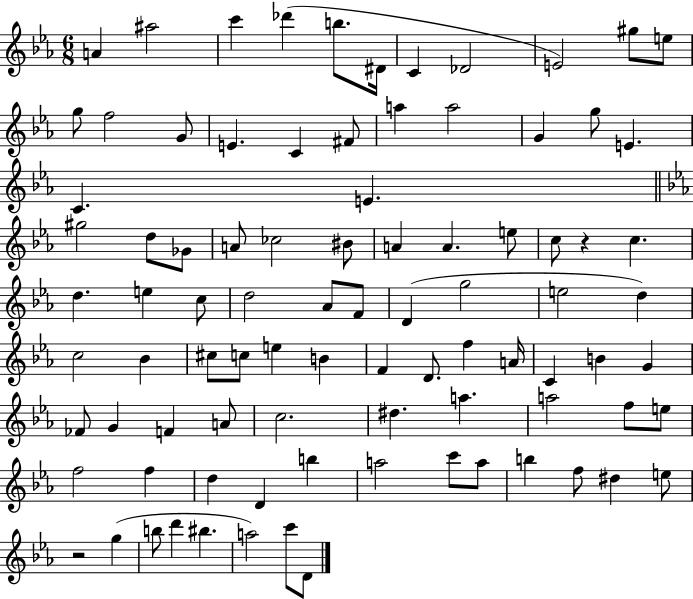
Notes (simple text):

A4/q A#5/h C6/q Db6/q B5/e. D#4/s C4/q Db4/h E4/h G#5/e E5/e G5/e F5/h G4/e E4/q. C4/q F#4/e A5/q A5/h G4/q G5/e E4/q. C4/q. E4/q. G#5/h D5/e Gb4/e A4/e Cb5/h B#4/e A4/q A4/q. E5/e C5/e R/q C5/q. D5/q. E5/q C5/e D5/h Ab4/e F4/e D4/q G5/h E5/h D5/q C5/h Bb4/q C#5/e C5/e E5/q B4/q F4/q D4/e. F5/q A4/s C4/q B4/q G4/q Fb4/e G4/q F4/q A4/e C5/h. D#5/q. A5/q. A5/h F5/e E5/e F5/h F5/q D5/q D4/q B5/q A5/h C6/e A5/e B5/q F5/e D#5/q E5/e R/h G5/q B5/e D6/q B#5/q. A5/h C6/e D4/e